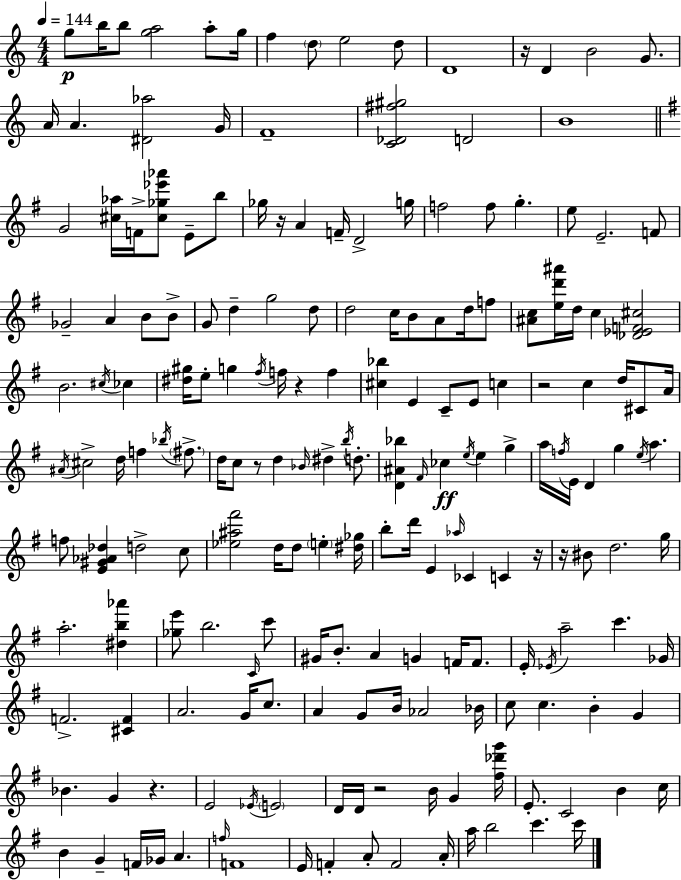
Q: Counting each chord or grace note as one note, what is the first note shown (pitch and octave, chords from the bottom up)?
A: G5